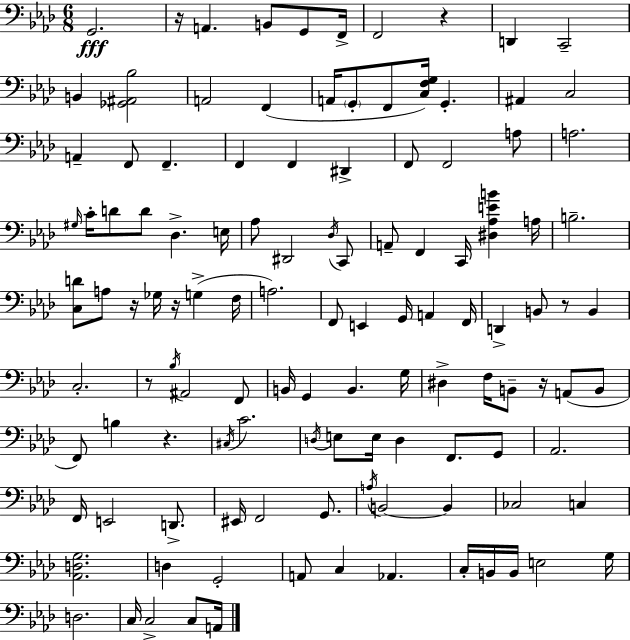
G2/h. R/s A2/q. B2/e G2/e F2/s F2/h R/q D2/q C2/h B2/q [Gb2,A#2,Bb3]/h A2/h F2/q A2/s G2/e F2/e [C3,F3,G3]/s G2/q. A#2/q C3/h A2/q F2/e F2/q. F2/q F2/q D#2/q F2/e F2/h A3/e A3/h. {G#3/s} C4/s D4/e D4/e Db3/q. E3/s Ab3/e D#2/h {Db3/s} C2/e A2/e F2/q C2/s [D#3,Ab3,E4,B4]/q A3/s B3/h. [C3,D4]/e A3/e R/s Gb3/s R/s G3/q F3/s A3/h. F2/e E2/q G2/s A2/q F2/s D2/q B2/e R/e B2/q C3/h. R/e {Bb3/s} A#2/h F2/e B2/s G2/q B2/q. G3/s D#3/q F3/s B2/e R/s A2/e B2/e F2/e B3/q R/q. {C#3/s} C4/h. {D3/s} E3/e E3/s D3/q F2/e. G2/e Ab2/h. F2/s E2/h D2/e. E#2/s F2/h G2/e. {A3/s} B2/h B2/q Cb3/h C3/q [Ab2,D3,G3]/h. D3/q G2/h A2/e C3/q Ab2/q. C3/s B2/s B2/s E3/h G3/s D3/h. C3/s C3/h C3/e A2/s